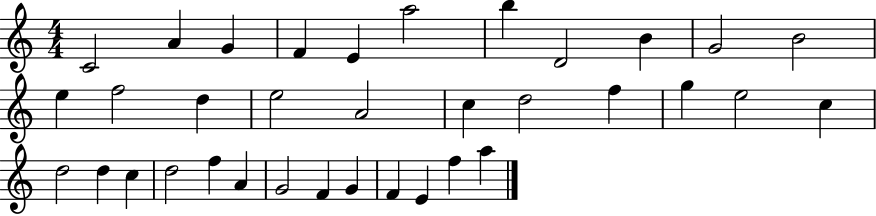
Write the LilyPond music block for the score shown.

{
  \clef treble
  \numericTimeSignature
  \time 4/4
  \key c \major
  c'2 a'4 g'4 | f'4 e'4 a''2 | b''4 d'2 b'4 | g'2 b'2 | \break e''4 f''2 d''4 | e''2 a'2 | c''4 d''2 f''4 | g''4 e''2 c''4 | \break d''2 d''4 c''4 | d''2 f''4 a'4 | g'2 f'4 g'4 | f'4 e'4 f''4 a''4 | \break \bar "|."
}